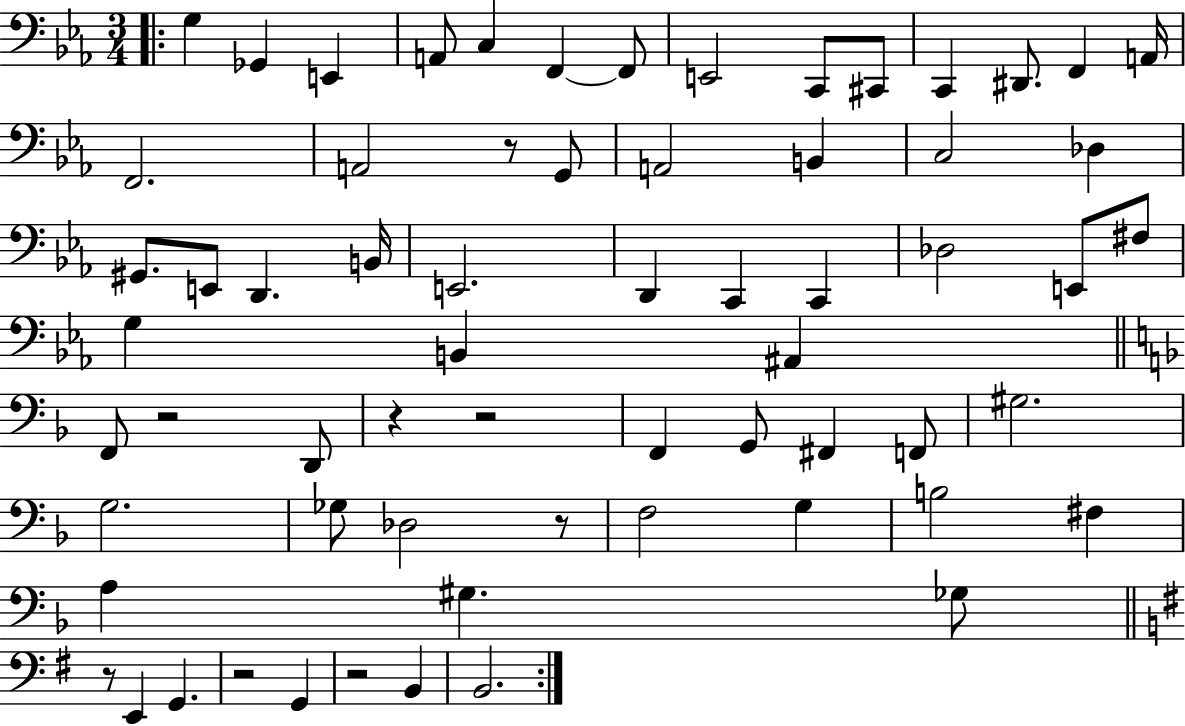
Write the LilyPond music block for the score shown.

{
  \clef bass
  \numericTimeSignature
  \time 3/4
  \key ees \major
  \repeat volta 2 { \bar ".|:" g4 ges,4 e,4 | a,8 c4 f,4~ f,8 | e,2 c,8 cis,8 | c,4 dis,8. f,4 a,16 | \break f,2. | a,2 r8 g,8 | a,2 b,4 | c2 des4 | \break gis,8. e,8 d,4. b,16 | e,2. | d,4 c,4 c,4 | des2 e,8 fis8 | \break g4 b,4 ais,4 | \bar "||" \break \key f \major f,8 r2 d,8 | r4 r2 | f,4 g,8 fis,4 f,8 | gis2. | \break g2. | ges8 des2 r8 | f2 g4 | b2 fis4 | \break a4 gis4. ges8 | \bar "||" \break \key g \major r8 e,4 g,4. | r2 g,4 | r2 b,4 | b,2. | \break }
}